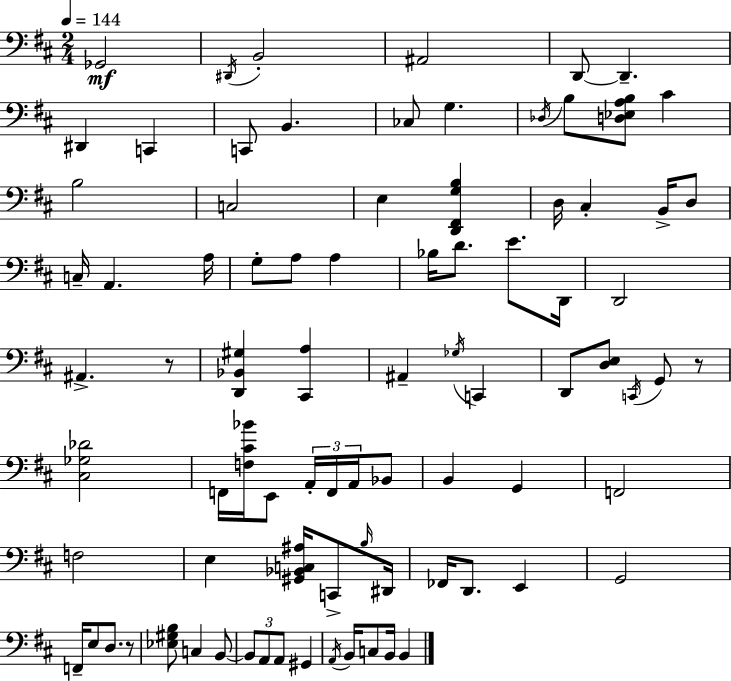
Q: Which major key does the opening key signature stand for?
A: D major